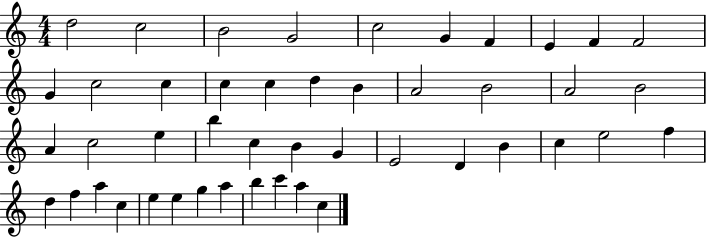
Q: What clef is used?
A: treble